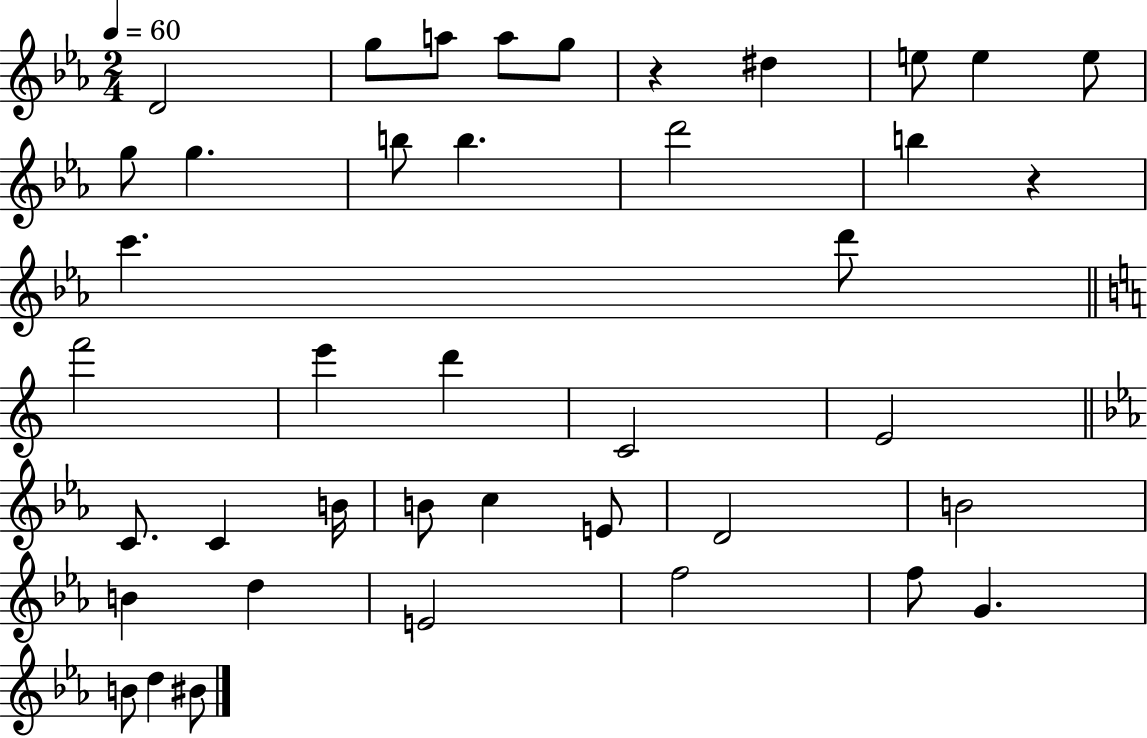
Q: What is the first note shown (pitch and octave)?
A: D4